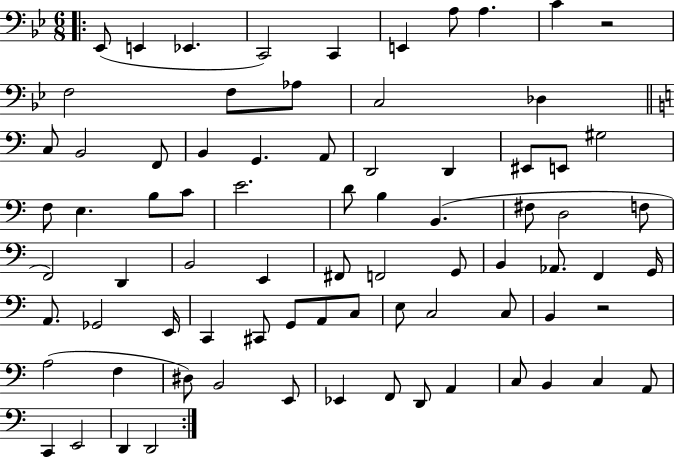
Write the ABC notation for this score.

X:1
T:
M:6/8
L:1/8
K:Bb clef=bass
|: (E,, =E,,2 _E,,3 | C,,4) C,,2 | =E,,2 A, A,3 | C2 z4 |
F,4 F, _A, | C,4 _D,2 ||
K:C clef=bass
C, B,,4 F,, | B,,2 G,,3 A,, | D,,4 D,,2 | ^E,, =E,, ^G,4 |
F, E,3 B, C | E6 | D B,2 (B,,3 | ^F, D,4 =F, |
F,,4) D,,2 | B,,4 E,,2 | ^F,, =F,,4 G,, | B,,2 _A,,3/2 F,,2 G,,/2 |
A,,3/2 _G,,4 E,,/2 | C,,2 ^C,, G,, A,, =C, | E, C,4 C, | B,,2 z4 |
(A,4 F,2 | ^D,) B,,4 E,, | _E,,2 F,, D,, A,,2 | C, B,,2 C,2 A,, |
C,,2 E,,4 | D,,2 D,,4 :|